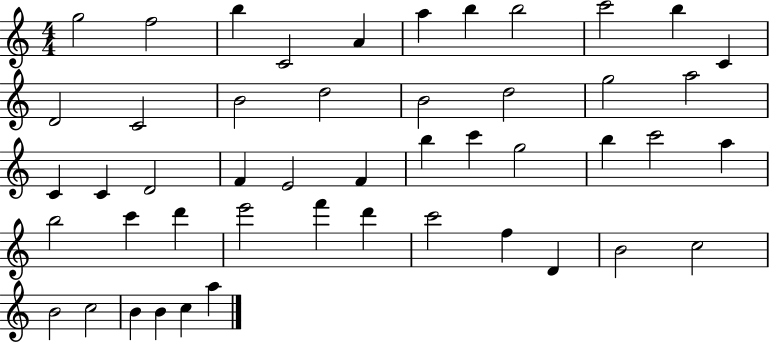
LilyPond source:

{
  \clef treble
  \numericTimeSignature
  \time 4/4
  \key c \major
  g''2 f''2 | b''4 c'2 a'4 | a''4 b''4 b''2 | c'''2 b''4 c'4 | \break d'2 c'2 | b'2 d''2 | b'2 d''2 | g''2 a''2 | \break c'4 c'4 d'2 | f'4 e'2 f'4 | b''4 c'''4 g''2 | b''4 c'''2 a''4 | \break b''2 c'''4 d'''4 | e'''2 f'''4 d'''4 | c'''2 f''4 d'4 | b'2 c''2 | \break b'2 c''2 | b'4 b'4 c''4 a''4 | \bar "|."
}